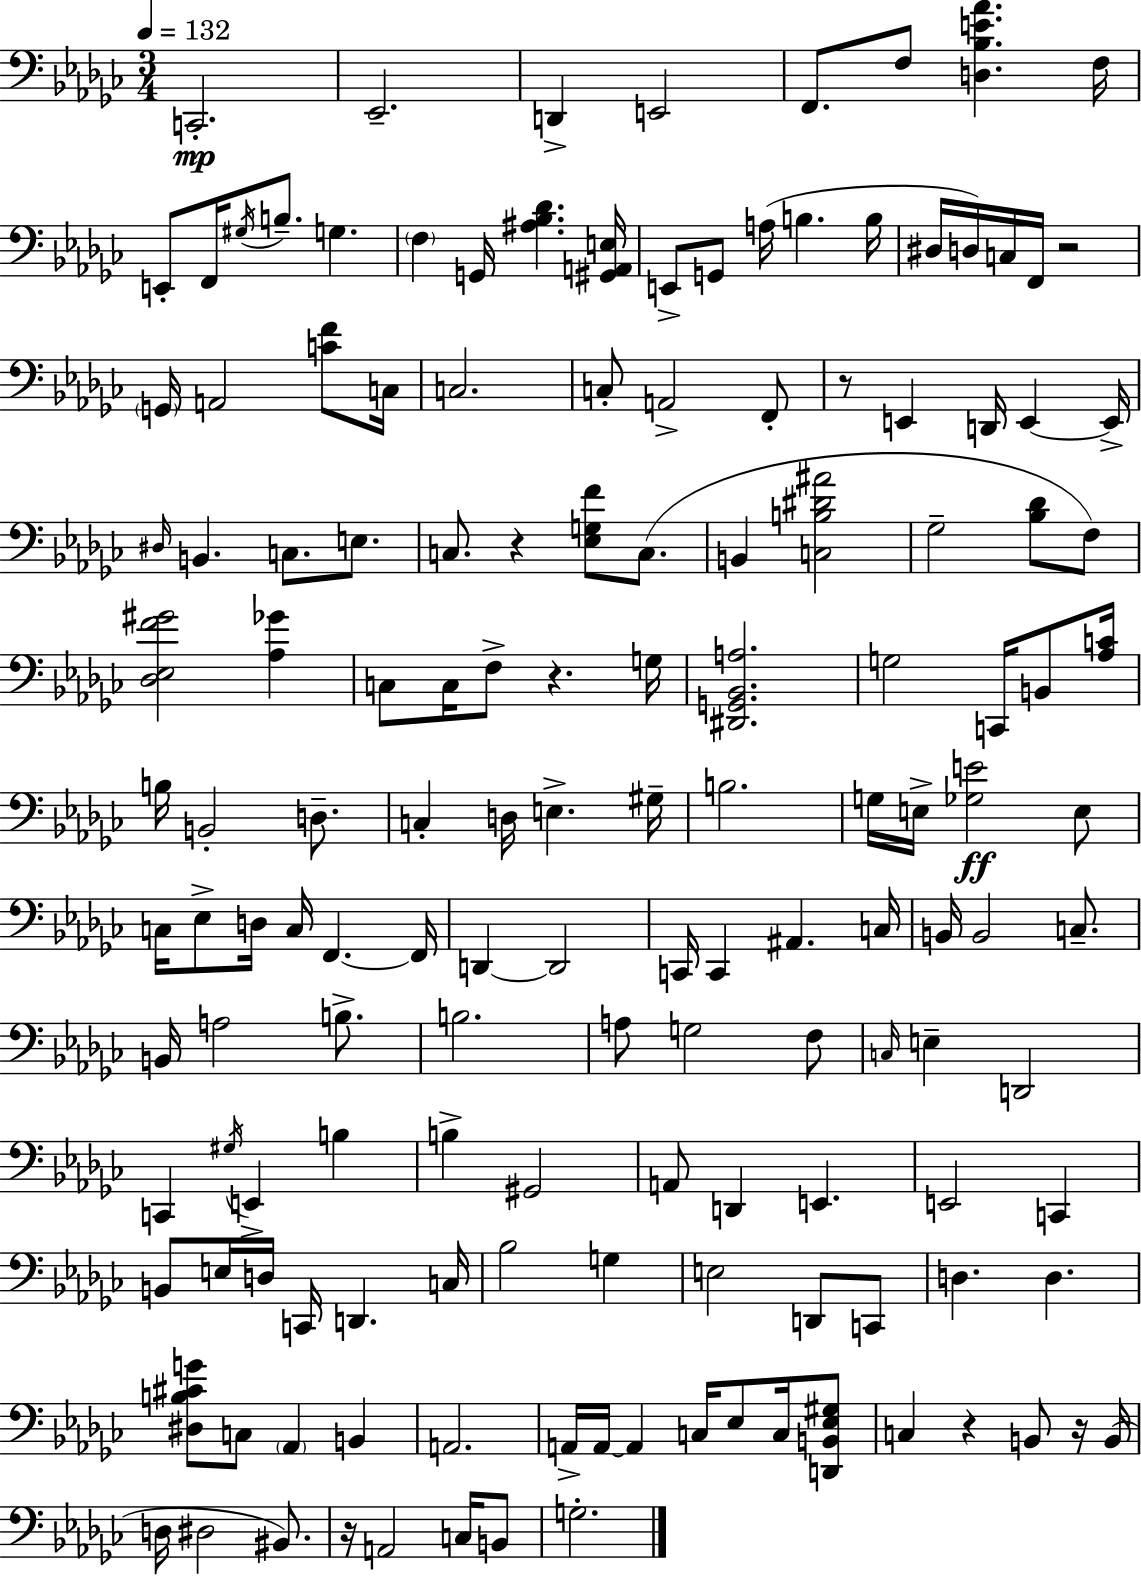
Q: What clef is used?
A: bass